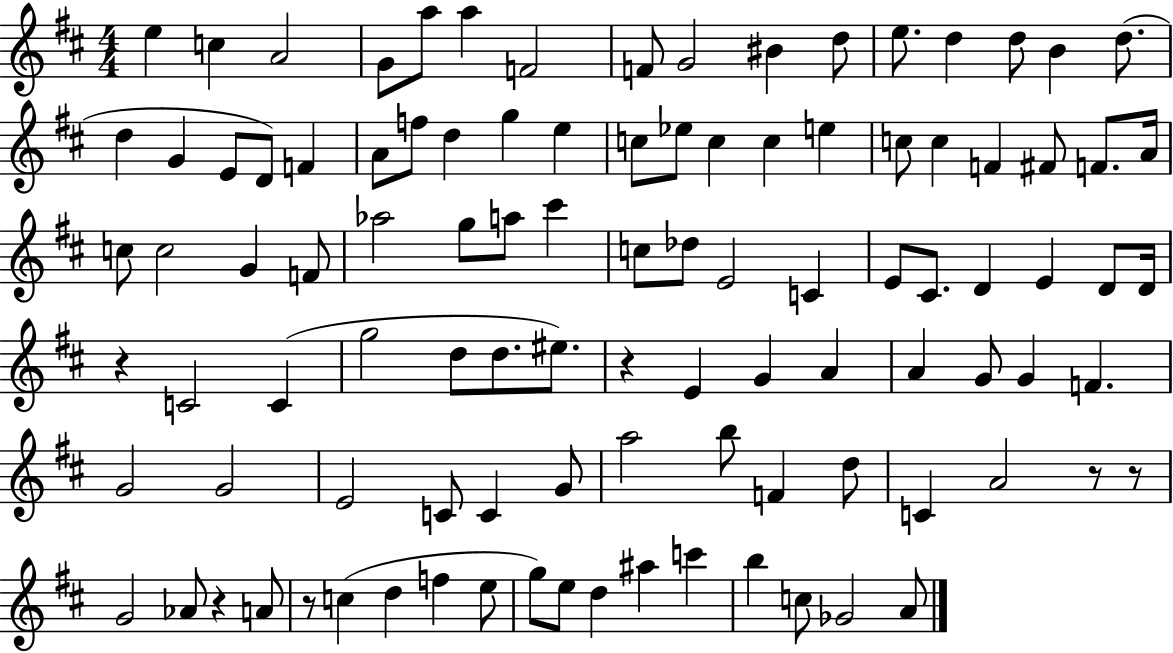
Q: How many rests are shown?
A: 6